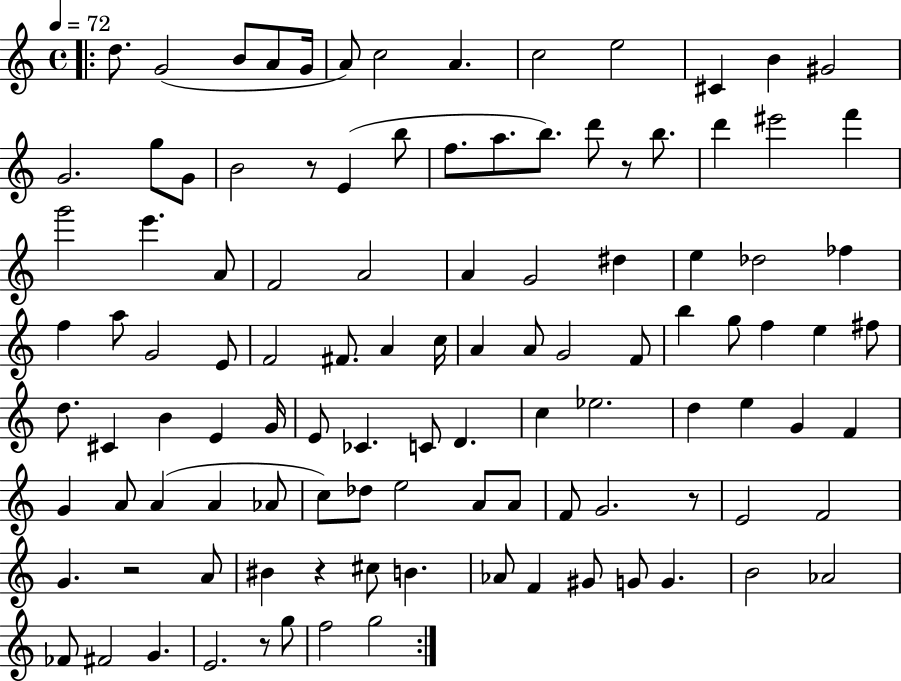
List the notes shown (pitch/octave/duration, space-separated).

D5/e. G4/h B4/e A4/e G4/s A4/e C5/h A4/q. C5/h E5/h C#4/q B4/q G#4/h G4/h. G5/e G4/e B4/h R/e E4/q B5/e F5/e. A5/e. B5/e. D6/e R/e B5/e. D6/q E#6/h F6/q G6/h E6/q. A4/e F4/h A4/h A4/q G4/h D#5/q E5/q Db5/h Fb5/q F5/q A5/e G4/h E4/e F4/h F#4/e. A4/q C5/s A4/q A4/e G4/h F4/e B5/q G5/e F5/q E5/q F#5/e D5/e. C#4/q B4/q E4/q G4/s E4/e Cb4/q. C4/e D4/q. C5/q Eb5/h. D5/q E5/q G4/q F4/q G4/q A4/e A4/q A4/q Ab4/e C5/e Db5/e E5/h A4/e A4/e F4/e G4/h. R/e E4/h F4/h G4/q. R/h A4/e B#4/q R/q C#5/e B4/q. Ab4/e F4/q G#4/e G4/e G4/q. B4/h Ab4/h Fb4/e F#4/h G4/q. E4/h. R/e G5/e F5/h G5/h